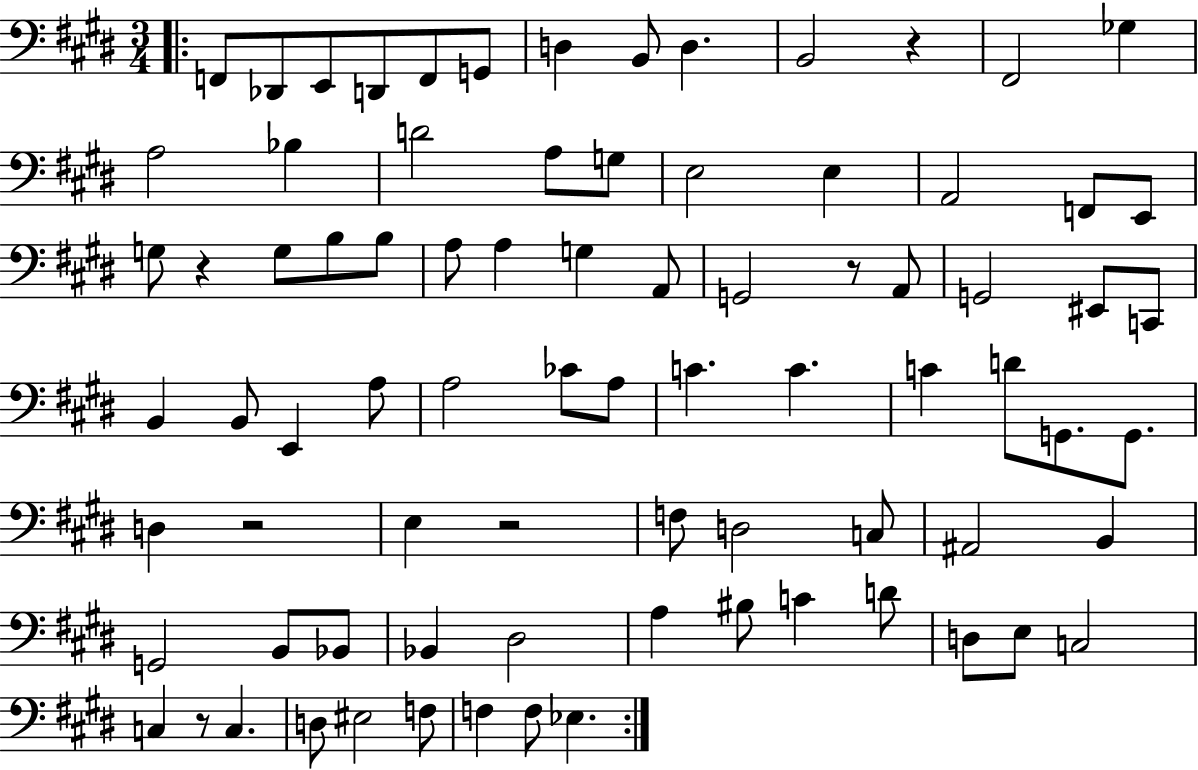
{
  \clef bass
  \numericTimeSignature
  \time 3/4
  \key e \major
  \repeat volta 2 { \bar ".|:" f,8 des,8 e,8 d,8 f,8 g,8 | d4 b,8 d4. | b,2 r4 | fis,2 ges4 | \break a2 bes4 | d'2 a8 g8 | e2 e4 | a,2 f,8 e,8 | \break g8 r4 g8 b8 b8 | a8 a4 g4 a,8 | g,2 r8 a,8 | g,2 eis,8 c,8 | \break b,4 b,8 e,4 a8 | a2 ces'8 a8 | c'4. c'4. | c'4 d'8 g,8. g,8. | \break d4 r2 | e4 r2 | f8 d2 c8 | ais,2 b,4 | \break g,2 b,8 bes,8 | bes,4 dis2 | a4 bis8 c'4 d'8 | d8 e8 c2 | \break c4 r8 c4. | d8 eis2 f8 | f4 f8 ees4. | }
}